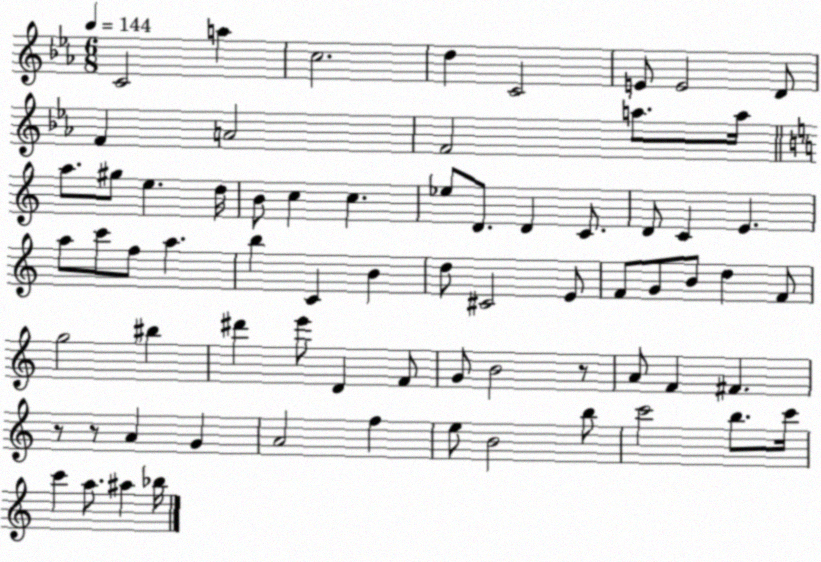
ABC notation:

X:1
T:
M:6/8
L:1/8
Q:1/4=144
K:Eb
C4 =a2 | c6 | d2 C4 | =E =E4 D |
F2 =A4 | F4 =a3/2 =a/2 ||
K:Am
a3/2 ^g e3 d/2 | B c2 c3 | _e D3/2 D2 C3/2 | D C2 E3 |
a c' f a3 | b2 C2 B2 | d ^C4 E | F G B d2 F |
g4 ^b2 | ^d'2 e' =D2 F | G B4 z | A F2 ^F3 |
z z A2 G2 | A4 f2 | e B4 b | c'4 b3/2 c'/2 |
c'2 a3/2 ^a2 _b/2 |]